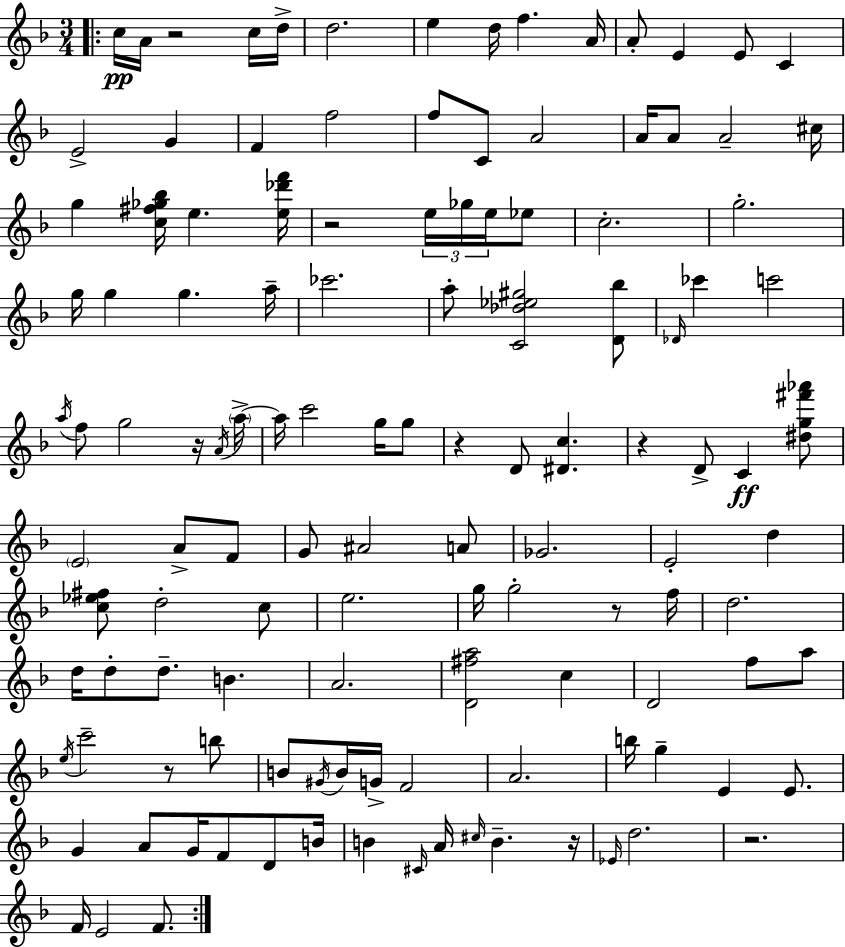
X:1
T:
M:3/4
L:1/8
K:Dm
|: !pp!c/2 A/2 z4 c/2 !accent!d/2 | d6 | e2 d/2 f3 A/2 | .A E2 E C2 |
!accent!E4 G2 | F2 f4 | f C A4 | A/2 A !tenuto!A4 ^c/2 |
g2 [c^f_gb]/2 e3 [e_d'=f']/2 | z4 (3e/2 _g/2 e/2 _e | .c6 | .g6 |
g/2 g2 g3 !tenuto!a/2 | _c'6 | .a [C_d_e^g]4 [=Db] | {_D/2} _c'2 =c'4 |
{/a/2} f g4 z/2 {/A/2} !accent!a/2- | a/2 c'4 g/2 g | z2 D [^Dc]3 | z2 !accent!D !ff!C2 [^dg^f'_a'] |
E4 !accent!A F | G ^A4 =A | _G6 | .E4 d2 |
[c_e^f] .d4 c | e6 | g/2 .g4 z f/2 | d6 |
d/2 .d !tenuto!d3/2 =B3 | A6 | [D^fa]4 c2 | D4 f a |
{/e/2} !tenuto!c'4 z =b | =B {/^G/2} =B/2 !accent!=G/2 F4 | A6 | =b/2 !tenuto!g2 E2 E3/2 |
G2 A G/2 F D =B/2 | =B2 {^C/2} A/2 {^c/2} !tenuto!=B3 z/2 | {_E/2} d6 | z6 |
F/2 E4 F3/2 :|